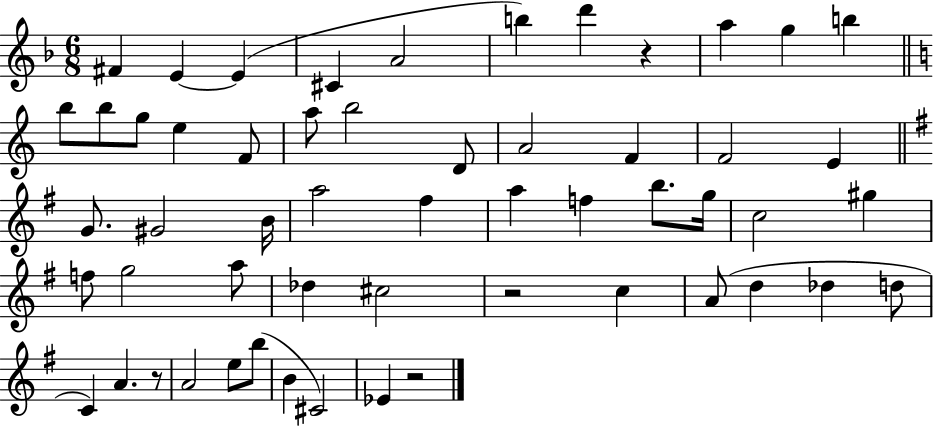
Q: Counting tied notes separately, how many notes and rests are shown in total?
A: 55